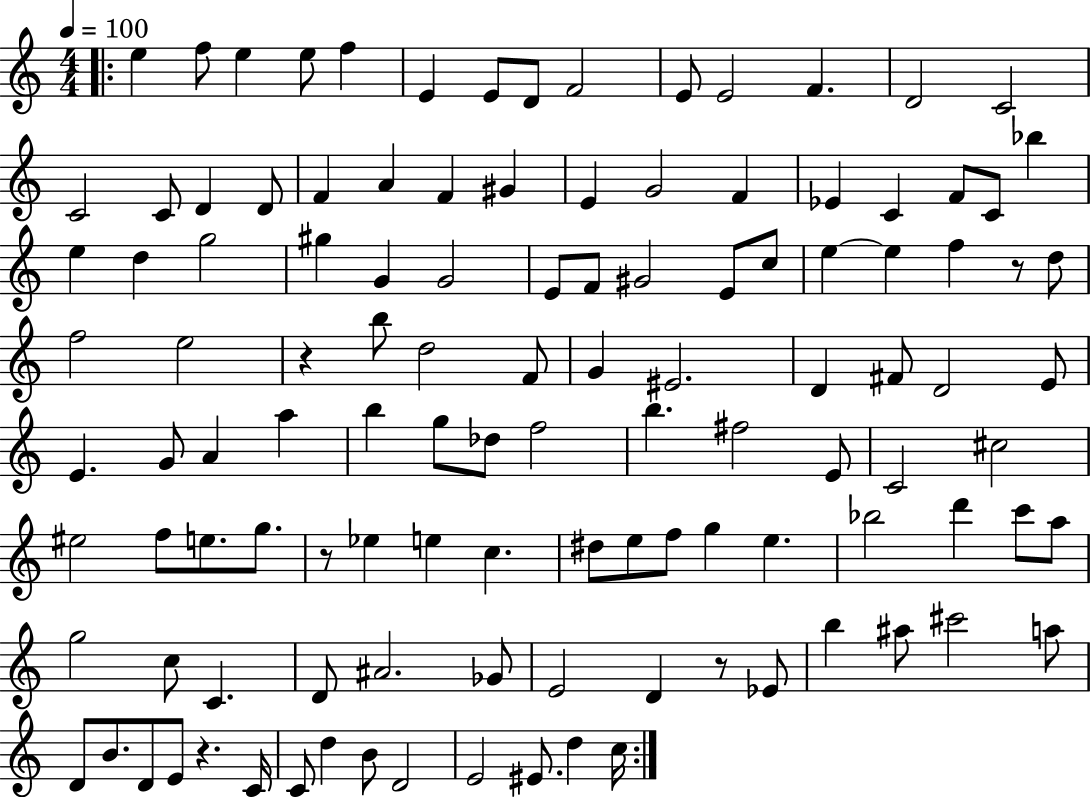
{
  \clef treble
  \numericTimeSignature
  \time 4/4
  \key c \major
  \tempo 4 = 100
  \repeat volta 2 { \bar ".|:" e''4 f''8 e''4 e''8 f''4 | e'4 e'8 d'8 f'2 | e'8 e'2 f'4. | d'2 c'2 | \break c'2 c'8 d'4 d'8 | f'4 a'4 f'4 gis'4 | e'4 g'2 f'4 | ees'4 c'4 f'8 c'8 bes''4 | \break e''4 d''4 g''2 | gis''4 g'4 g'2 | e'8 f'8 gis'2 e'8 c''8 | e''4~ e''4 f''4 r8 d''8 | \break f''2 e''2 | r4 b''8 d''2 f'8 | g'4 eis'2. | d'4 fis'8 d'2 e'8 | \break e'4. g'8 a'4 a''4 | b''4 g''8 des''8 f''2 | b''4. fis''2 e'8 | c'2 cis''2 | \break eis''2 f''8 e''8. g''8. | r8 ees''4 e''4 c''4. | dis''8 e''8 f''8 g''4 e''4. | bes''2 d'''4 c'''8 a''8 | \break g''2 c''8 c'4. | d'8 ais'2. ges'8 | e'2 d'4 r8 ees'8 | b''4 ais''8 cis'''2 a''8 | \break d'8 b'8. d'8 e'8 r4. c'16 | c'8 d''4 b'8 d'2 | e'2 eis'8. d''4 c''16 | }
}